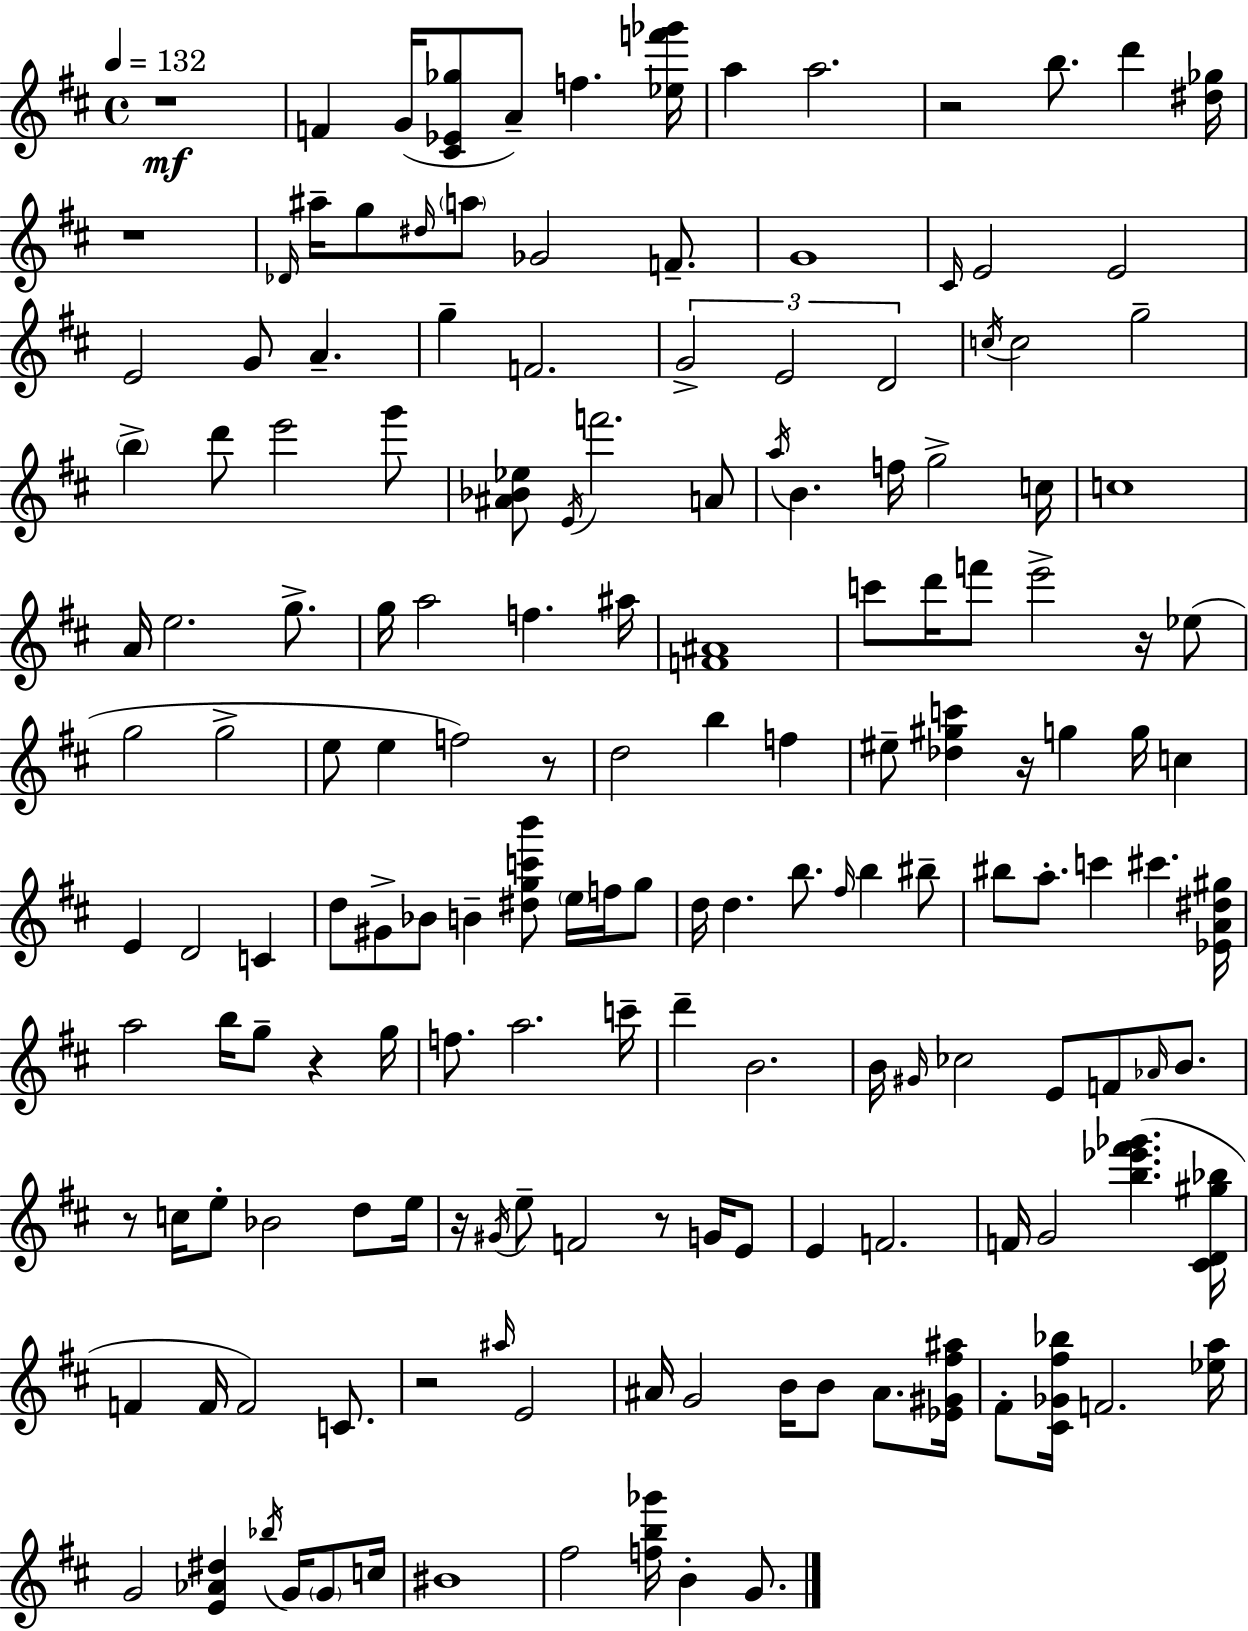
R/w F4/q G4/s [C#4,Eb4,Gb5]/e A4/e F5/q. [Eb5,F6,Gb6]/s A5/q A5/h. R/h B5/e. D6/q [D#5,Gb5]/s R/w {Db4/s} A#5/s G5/e {D#5/s} A5/e Gb4/h F4/e. G4/w {C#4/s} E4/h E4/h E4/h G4/e A4/q. G5/q F4/h. 3(G4/h E4/h D4/h) {C5/s} C5/h G5/h B5/q D6/e E6/h G6/e [A#4,Bb4,Eb5]/e {E4/s} F6/h. A4/e {A5/s} B4/q. F5/s G5/h C5/s C5/w A4/s E5/h. G5/e. G5/s A5/h F5/q. A#5/s [F4,A#4]/w C6/e D6/s F6/e E6/h R/s Eb5/e G5/h G5/h E5/e E5/q F5/h R/e D5/h B5/q F5/q E#5/e [Db5,G#5,C6]/q R/s G5/q G5/s C5/q E4/q D4/h C4/q D5/e G#4/e Bb4/e B4/q [D#5,G5,C6,B6]/e E5/s F5/s G5/e D5/s D5/q. B5/e. {F#5/s} B5/q B#5/e B#5/e A5/e. C6/q C#6/q. [Eb4,A4,D#5,G#5]/s A5/h B5/s G5/e R/q G5/s F5/e. A5/h. C6/s D6/q B4/h. B4/s {G#4/s} Cb5/h E4/e F4/e {Ab4/s} B4/e. R/e C5/s E5/e Bb4/h D5/e E5/s R/s {G#4/s} E5/e F4/h R/e G4/s E4/e E4/q F4/h. F4/s G4/h [B5,Eb6,F#6,Gb6]/q. [C#4,D4,G#5,Bb5]/s F4/q F4/s F4/h C4/e. R/h {A#5/s} E4/h A#4/s G4/h B4/s B4/e A#4/e. [Eb4,G#4,F#5,A#5]/s F#4/e [C#4,Gb4,F#5,Bb5]/s F4/h. [Eb5,A5]/s G4/h [E4,Ab4,D#5]/q {Bb5/s} G4/s G4/e C5/s B#4/w F#5/h [F5,B5,Gb6]/s B4/q G4/e.